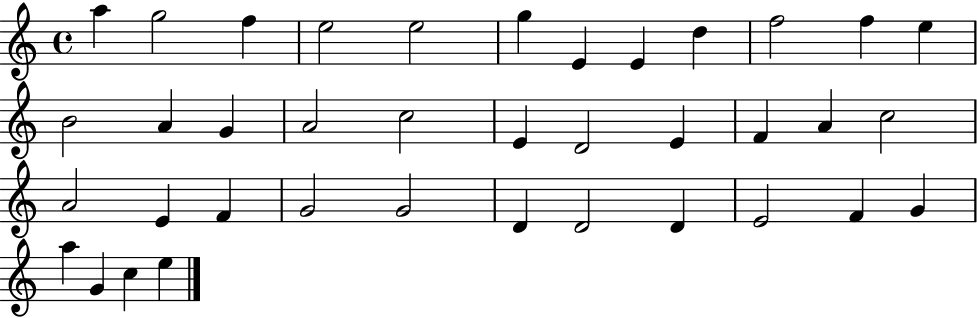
X:1
T:
M:C
L:1/8
K:C
a2 g4 f2 | e4 e4 | g2 E2 E2 d2 | f4 f2 e2 |
B4 A2 G2 | A4 c4 | E2 D4 E2 | F2 A2 c4 |
A4 E2 F2 | G4 G4 | D2 D4 D2 | E4 F2 G2 |
a2 G2 c2 e2 |]